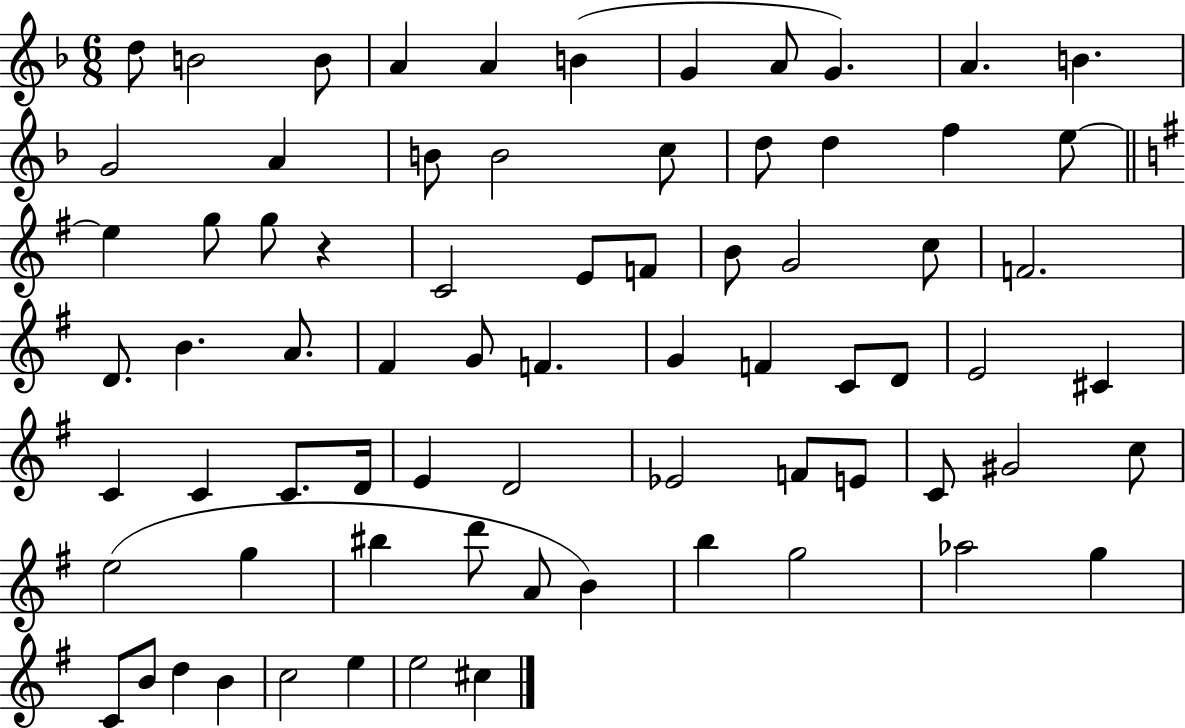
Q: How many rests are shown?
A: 1